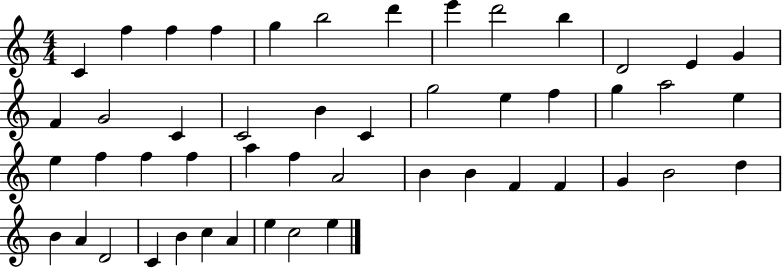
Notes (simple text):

C4/q F5/q F5/q F5/q G5/q B5/h D6/q E6/q D6/h B5/q D4/h E4/q G4/q F4/q G4/h C4/q C4/h B4/q C4/q G5/h E5/q F5/q G5/q A5/h E5/q E5/q F5/q F5/q F5/q A5/q F5/q A4/h B4/q B4/q F4/q F4/q G4/q B4/h D5/q B4/q A4/q D4/h C4/q B4/q C5/q A4/q E5/q C5/h E5/q